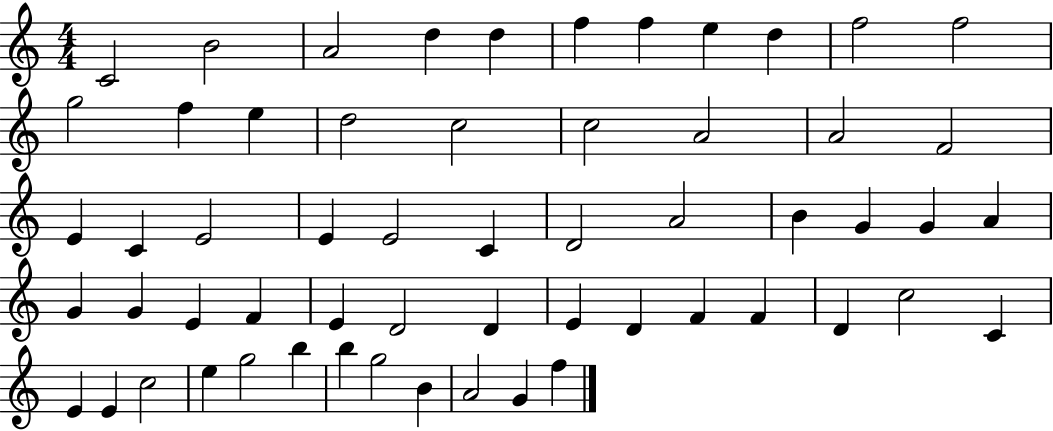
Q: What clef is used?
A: treble